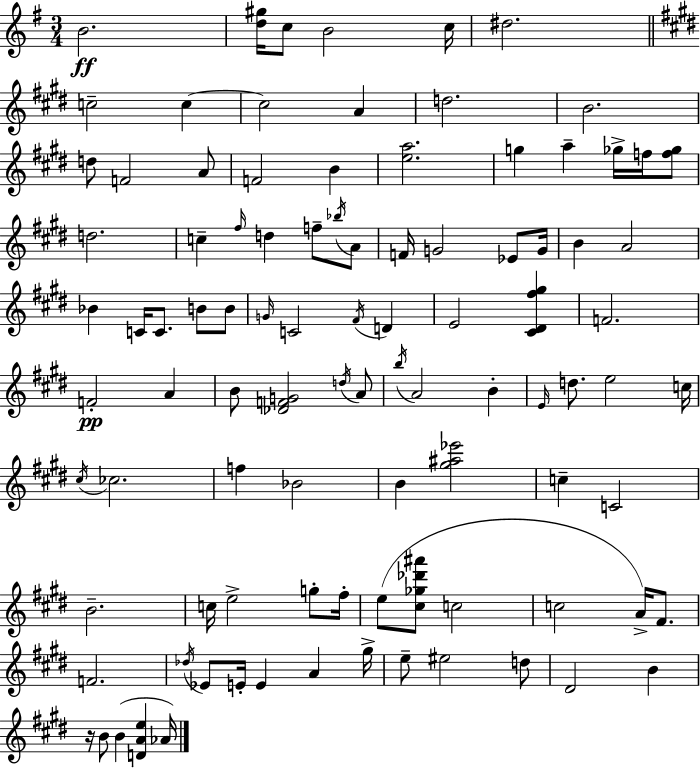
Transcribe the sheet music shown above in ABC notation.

X:1
T:
M:3/4
L:1/8
K:Em
!ff!B6 | [d^g]/2 c B4 c/2 | ^d6 ||
K:E
!tenuto!=c4 =c2- | =c4 A2 | =d6 | B6 |
=d =F4 A | =F4 B2 | [ea]6 | =g2 !tenuto!a2 !accent!_g/2 =f/2 [=f_g] |
=d6 | !tenuto!=c2 {f/2} =d2 !tenuto!=f {/_b/2} A | =F/2 =G4 _E =G/2 | B2 A4 |
_B2 =C/2 =C3/2 =B =B | {=G/2} =C4 {/F/2} =D2 | E4 [CDfg]2 | =F6 |
!pp!.=F4 A2 | B [_D=F=G]4 {/=d/2} A | {/b/2} A4 .B2 | {E/2} =d3/2 e4 =c/2 |
{/c/2} _c6 | =f2 _B4 | B2 [g^a_e']4 | !tenuto!=c2 =C4 |
!tenuto!B6 | =c/2 !accent!e4 .=g .f/2 | (e [c_g_d'^a'] =c4 | =c4 !accent!A/2) F3/2 |
=F6 | {/_d/2} _E .=E/2 =E2 A2 !accent!g/2 | !tenuto!e ^e4 =d | D4 B2 |
z/2 B (B2 [=DAe]2 _A/2) |]